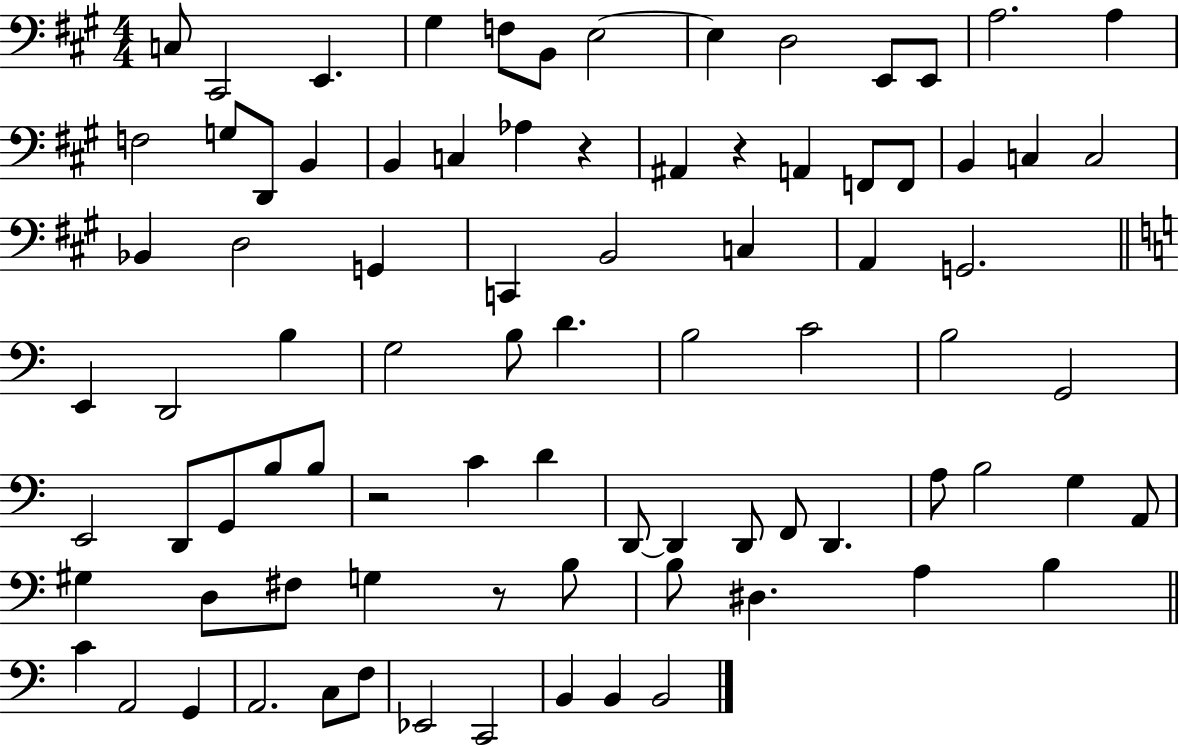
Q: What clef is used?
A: bass